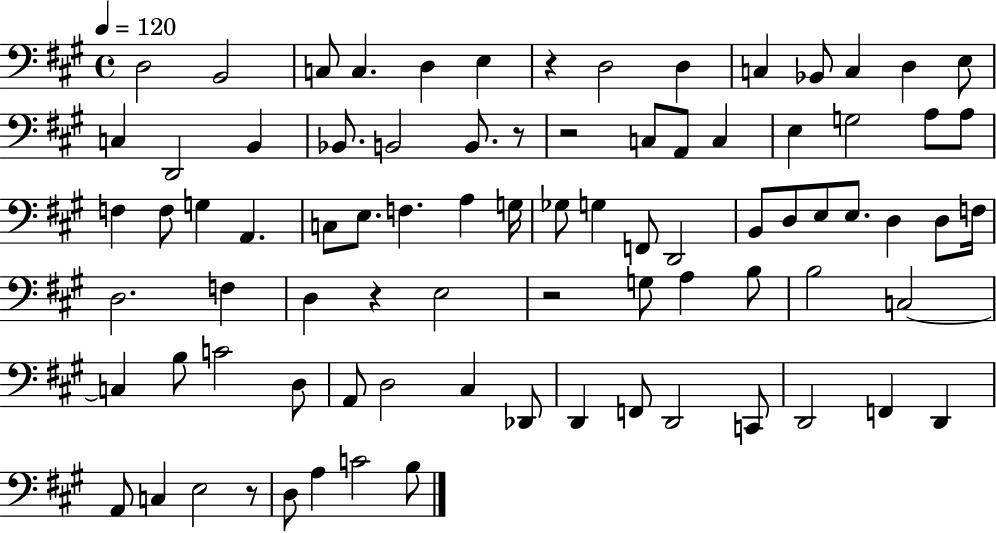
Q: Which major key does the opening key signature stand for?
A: A major